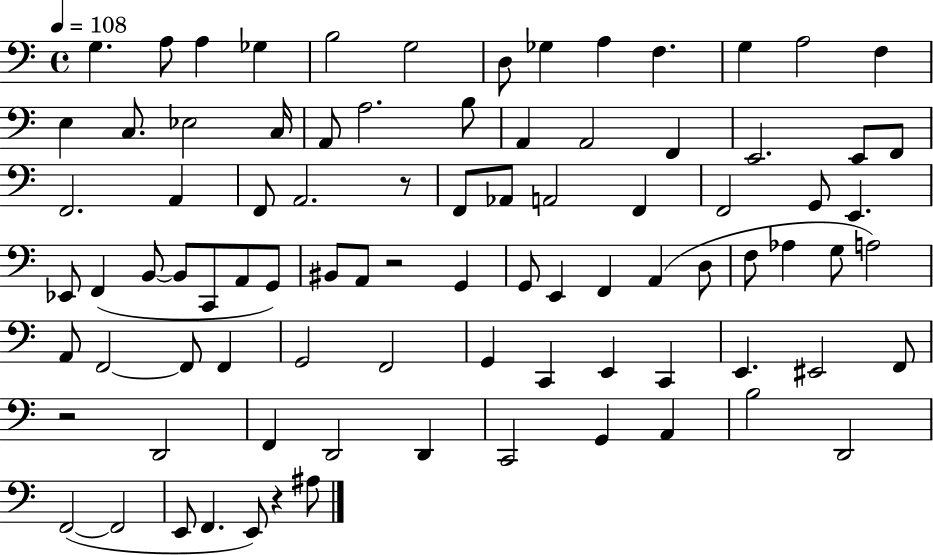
{
  \clef bass
  \time 4/4
  \defaultTimeSignature
  \key c \major
  \tempo 4 = 108
  g4. a8 a4 ges4 | b2 g2 | d8 ges4 a4 f4. | g4 a2 f4 | \break e4 c8. ees2 c16 | a,8 a2. b8 | a,4 a,2 f,4 | e,2. e,8 f,8 | \break f,2. a,4 | f,8 a,2. r8 | f,8 aes,8 a,2 f,4 | f,2 g,8 e,4. | \break ees,8 f,4( b,8~ b,8 c,8 a,8 g,8) | bis,8 a,8 r2 g,4 | g,8 e,4 f,4 a,4( d8 | f8 aes4 g8 a2) | \break a,8 f,2~ f,8 f,4 | g,2 f,2 | g,4 c,4 e,4 c,4 | e,4. eis,2 f,8 | \break r2 d,2 | f,4 d,2 d,4 | c,2 g,4 a,4 | b2 d,2 | \break f,2~( f,2 | e,8 f,4. e,8) r4 ais8 | \bar "|."
}